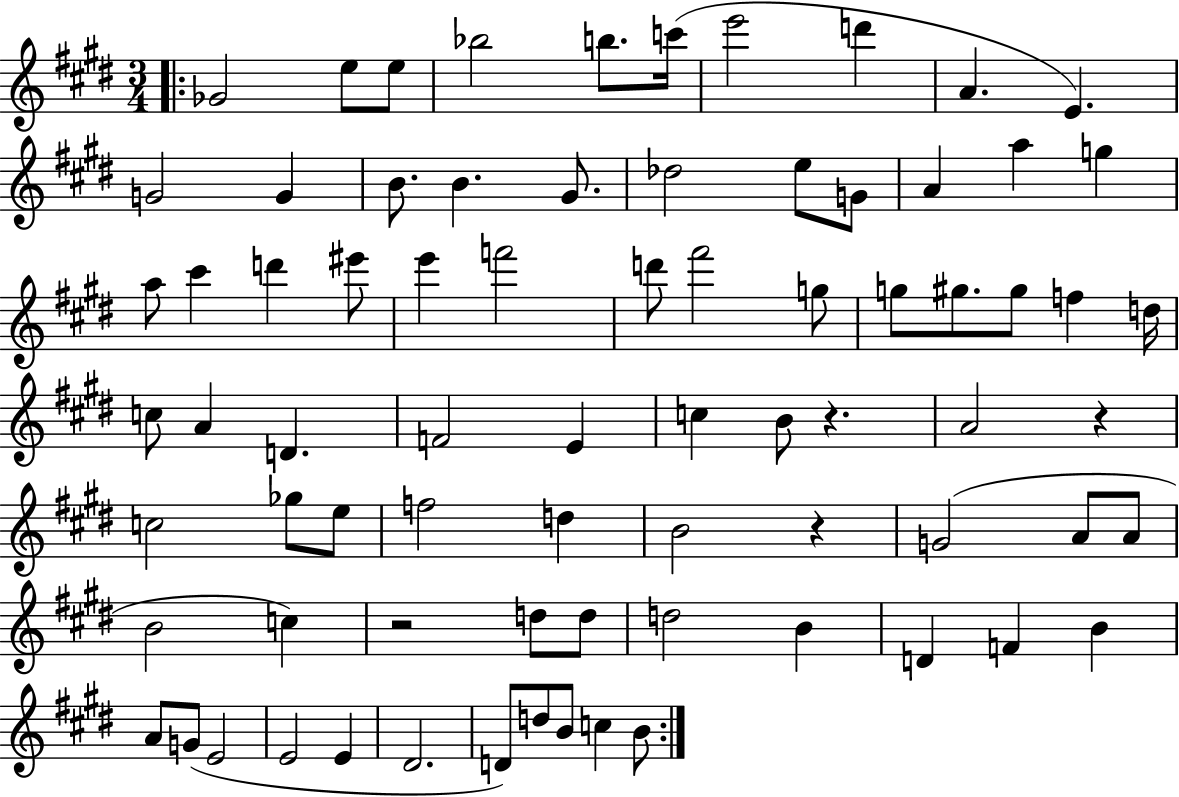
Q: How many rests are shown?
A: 4